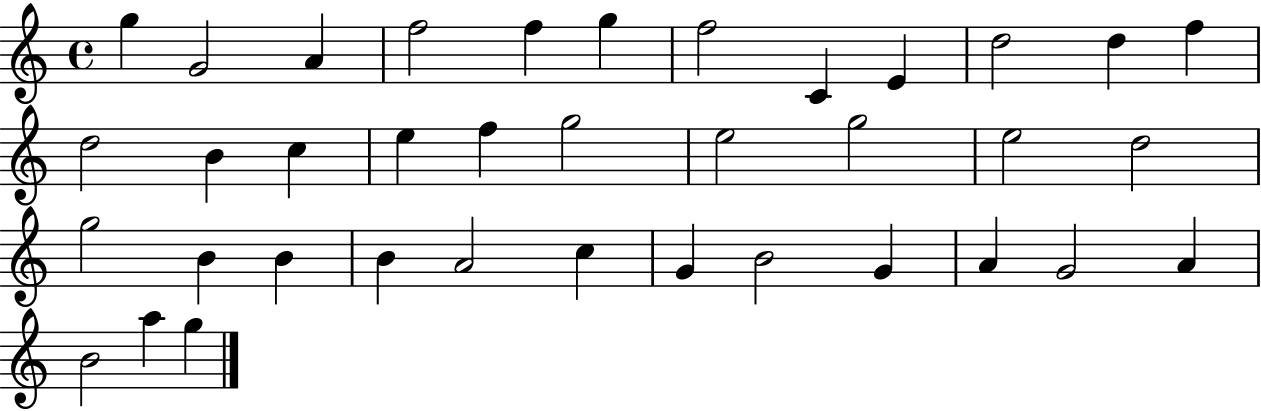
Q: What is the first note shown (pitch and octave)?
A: G5